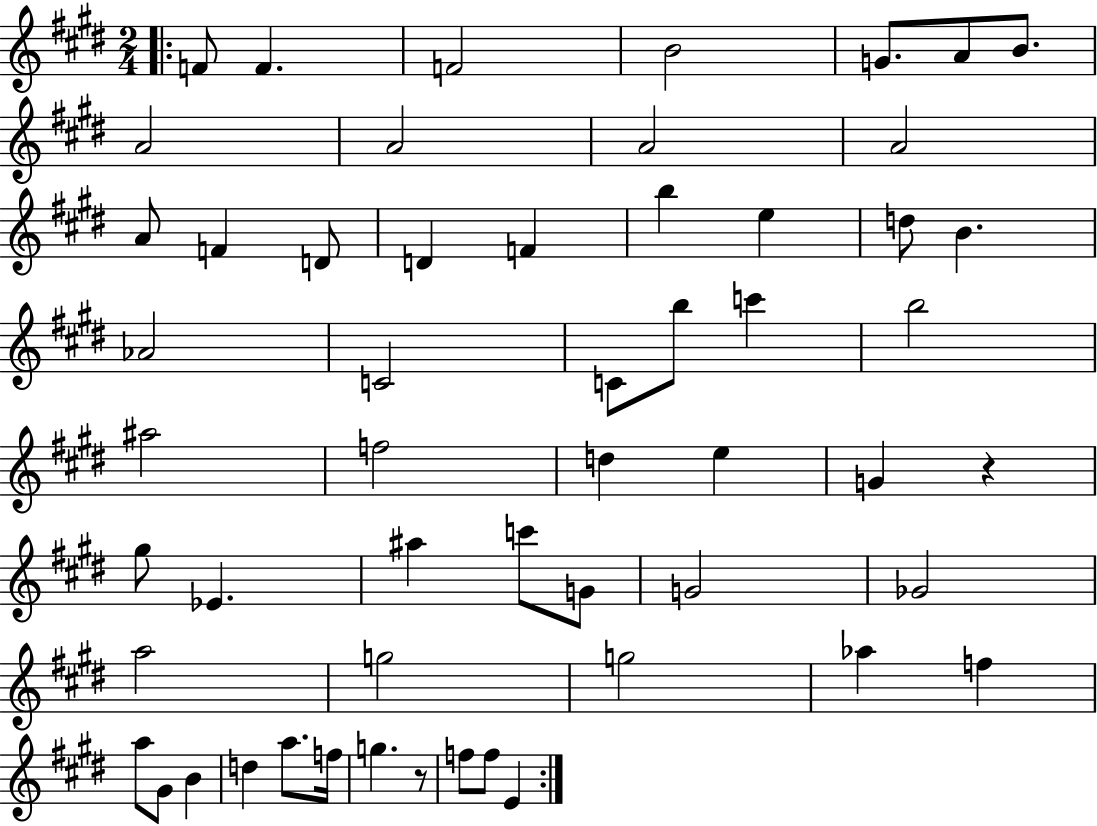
X:1
T:
M:2/4
L:1/8
K:E
|: =F =F3 | =F4 | B4 | =G3/2 A B3/2 |
A4 | A4 | A4 | A4 |
A =F2 =D | =D2 =F2 | b2 e2 | =d B3 |
_A4 | =C4 | =C b =c'2 | b4 |
^a4 | =f4 | =d2 e2 | =G2 z2 |
g _E3 | ^a2 =c' =G | =G4 | _G4 |
a4 | =g4 | =g4 | _a2 =f2 |
a G B2 | =d2 a3/2 =f/2 | =g3 z | =f =f E2 :|